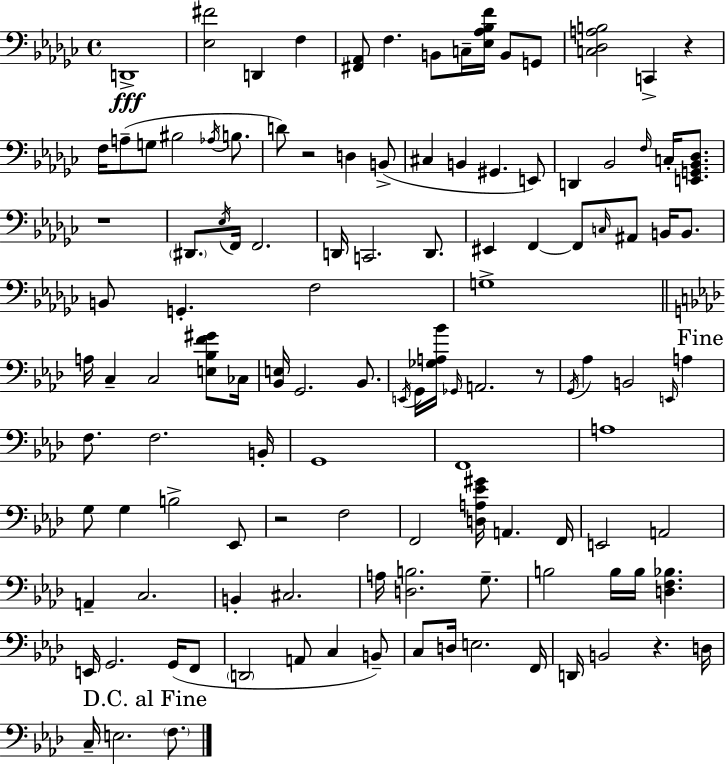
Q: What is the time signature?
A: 4/4